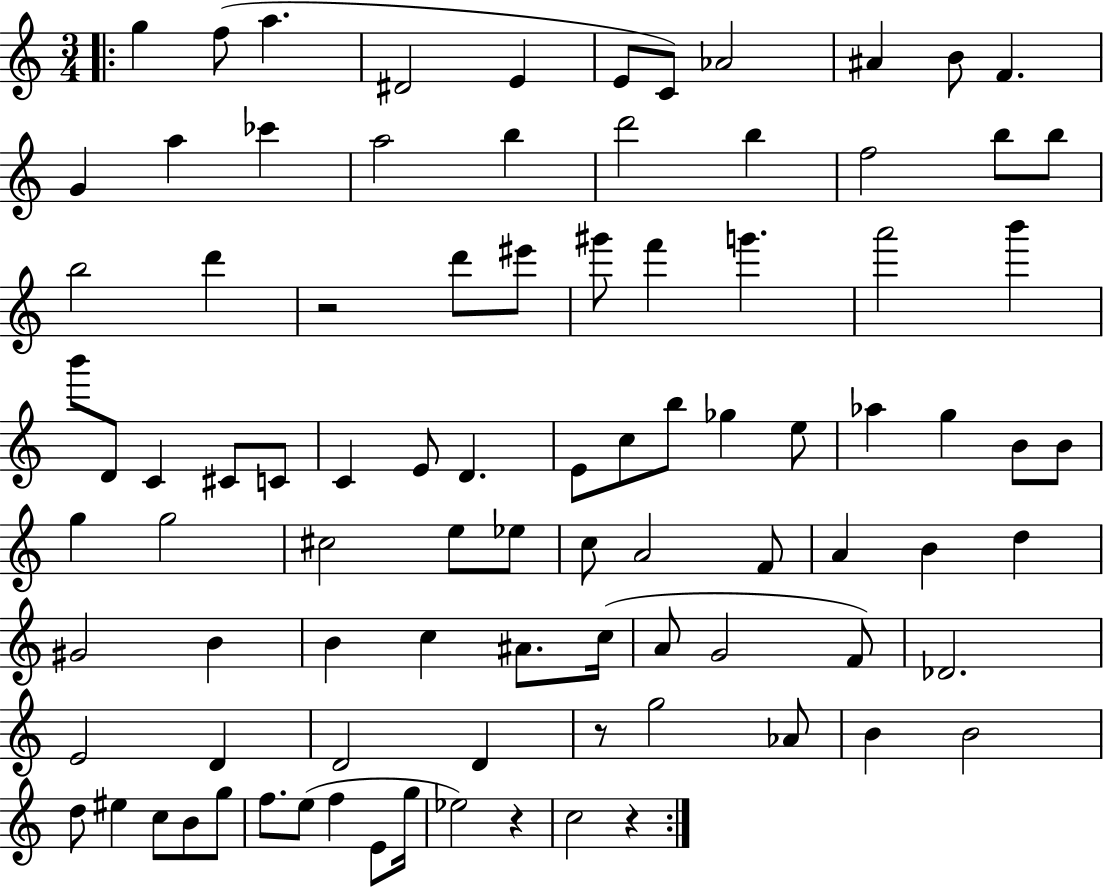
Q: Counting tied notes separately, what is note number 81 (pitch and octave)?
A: G5